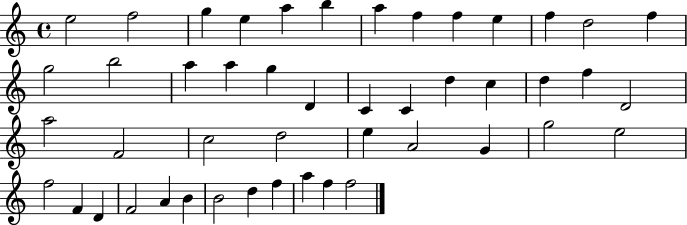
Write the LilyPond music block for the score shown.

{
  \clef treble
  \time 4/4
  \defaultTimeSignature
  \key c \major
  e''2 f''2 | g''4 e''4 a''4 b''4 | a''4 f''4 f''4 e''4 | f''4 d''2 f''4 | \break g''2 b''2 | a''4 a''4 g''4 d'4 | c'4 c'4 d''4 c''4 | d''4 f''4 d'2 | \break a''2 f'2 | c''2 d''2 | e''4 a'2 g'4 | g''2 e''2 | \break f''2 f'4 d'4 | f'2 a'4 b'4 | b'2 d''4 f''4 | a''4 f''4 f''2 | \break \bar "|."
}